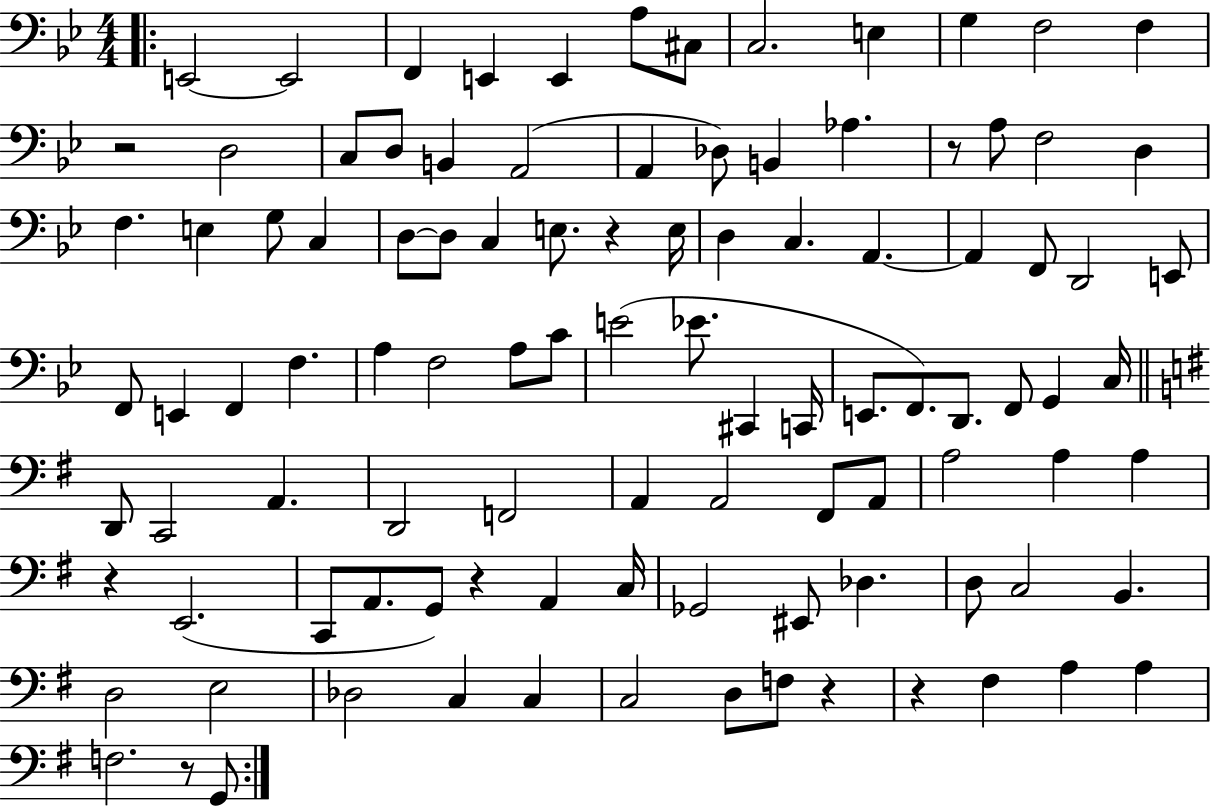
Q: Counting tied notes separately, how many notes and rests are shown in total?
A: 103